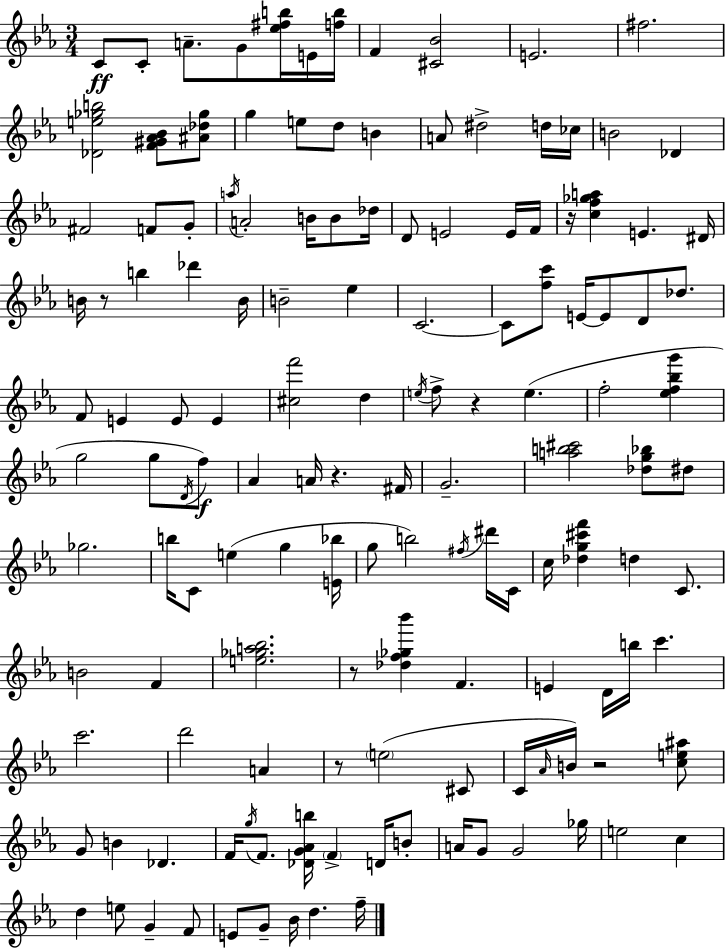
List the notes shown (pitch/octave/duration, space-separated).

C4/e C4/e A4/e. G4/e [Eb5,F#5,B5]/s E4/s [F5,B5]/s F4/q [C#4,Bb4]/h E4/h. F#5/h. [Db4,E5,Gb5,B5]/h [F4,G#4,Ab4,Bb4]/e [A#4,Db5,Gb5]/e G5/q E5/e D5/e B4/q A4/e D#5/h D5/s Cb5/s B4/h Db4/q F#4/h F4/e G4/e {A5/s} A4/h B4/s B4/e Db5/s D4/e E4/h E4/s F4/s R/s [C5,F5,Gb5,A5]/q E4/q. D#4/s B4/s R/e B5/q Db6/q B4/s B4/h Eb5/q C4/h. C4/e [F5,C6]/e E4/s E4/e D4/e Db5/e. F4/e E4/q E4/e E4/q [C#5,F6]/h D5/q {E5/s} F5/e R/q E5/q. F5/h [Eb5,F5,Bb5,G6]/q G5/h G5/e {D4/s} F5/e Ab4/q A4/s R/q. F#4/s G4/h. [A5,B5,C#6]/h [Db5,G5,Bb5]/e D#5/e Gb5/h. B5/s C4/e E5/q G5/q [E4,Bb5]/s G5/e B5/h {F#5/s} D#6/s C4/s C5/s [Db5,G5,C#6,F6]/q D5/q C4/e. B4/h F4/q [E5,Gb5,A5,Bb5]/h. R/e [Db5,F5,Gb5,Bb6]/q F4/q. E4/q D4/s B5/s C6/q. C6/h. D6/h A4/q R/e E5/h C#4/e C4/s {Ab4/s} B4/s R/h [C5,E5,A#5]/e G4/e B4/q Db4/q. F4/s {G5/s} F4/e. [Db4,G4,Ab4,B5]/s F4/q D4/s B4/e A4/s G4/e G4/h Gb5/s E5/h C5/q D5/q E5/e G4/q F4/e E4/e G4/e Bb4/s D5/q. F5/s